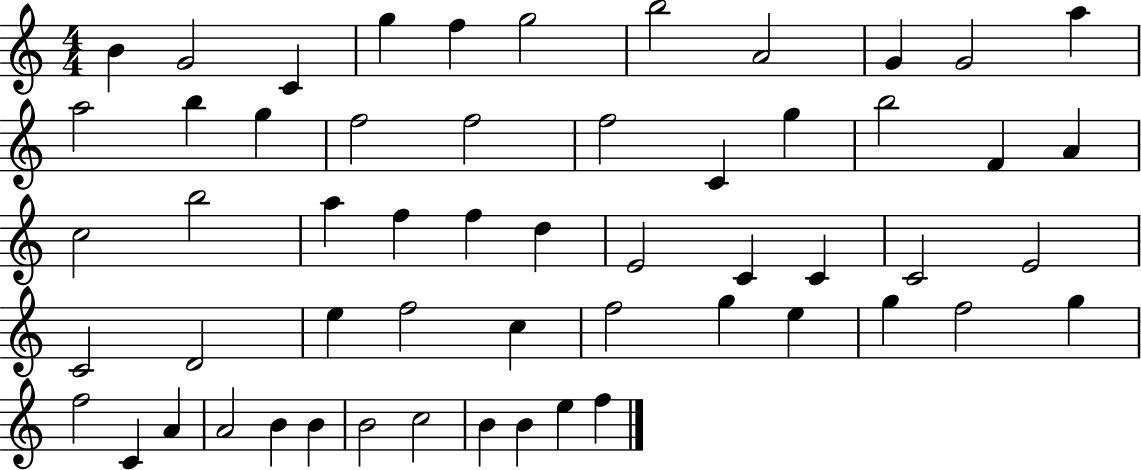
{
  \clef treble
  \numericTimeSignature
  \time 4/4
  \key c \major
  b'4 g'2 c'4 | g''4 f''4 g''2 | b''2 a'2 | g'4 g'2 a''4 | \break a''2 b''4 g''4 | f''2 f''2 | f''2 c'4 g''4 | b''2 f'4 a'4 | \break c''2 b''2 | a''4 f''4 f''4 d''4 | e'2 c'4 c'4 | c'2 e'2 | \break c'2 d'2 | e''4 f''2 c''4 | f''2 g''4 e''4 | g''4 f''2 g''4 | \break f''2 c'4 a'4 | a'2 b'4 b'4 | b'2 c''2 | b'4 b'4 e''4 f''4 | \break \bar "|."
}